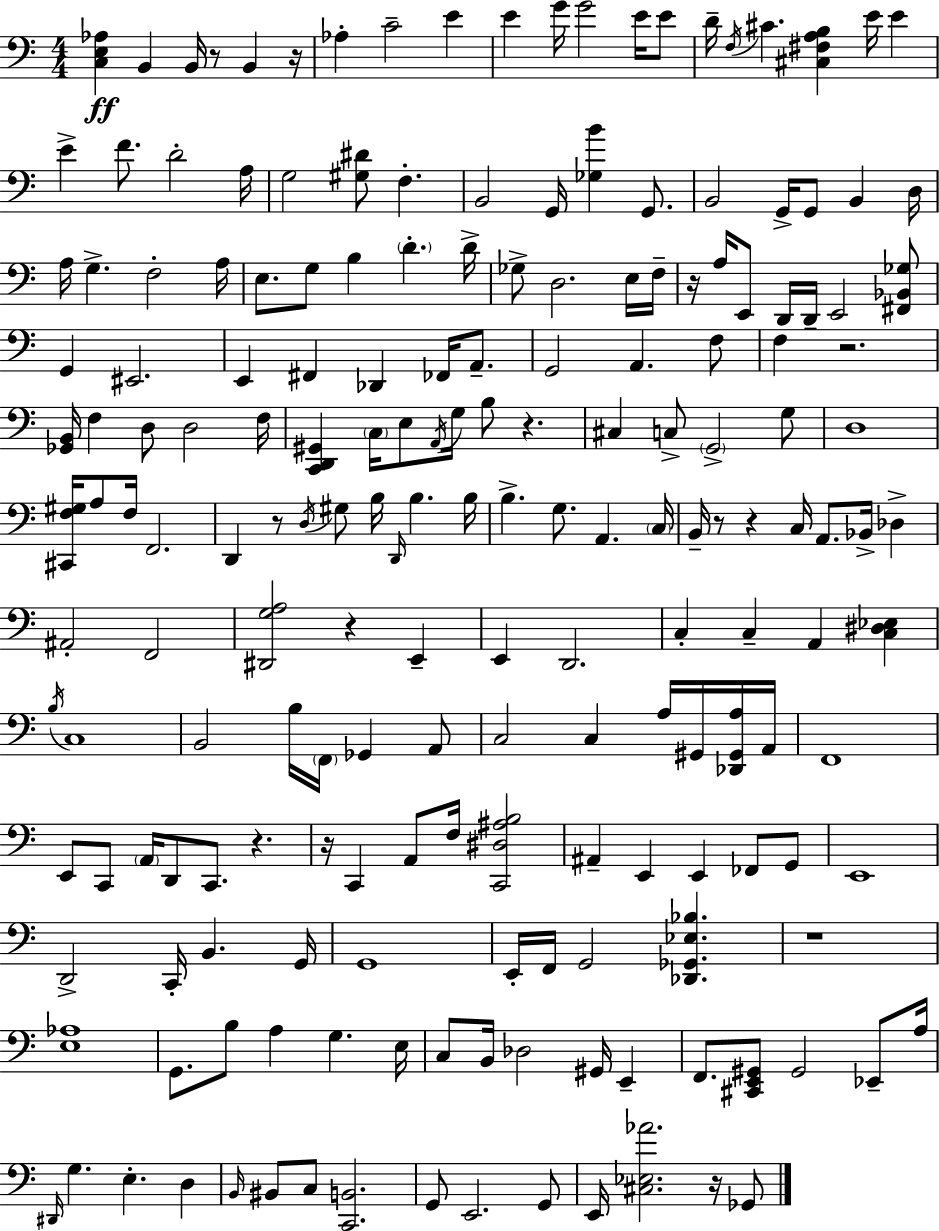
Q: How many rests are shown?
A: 13